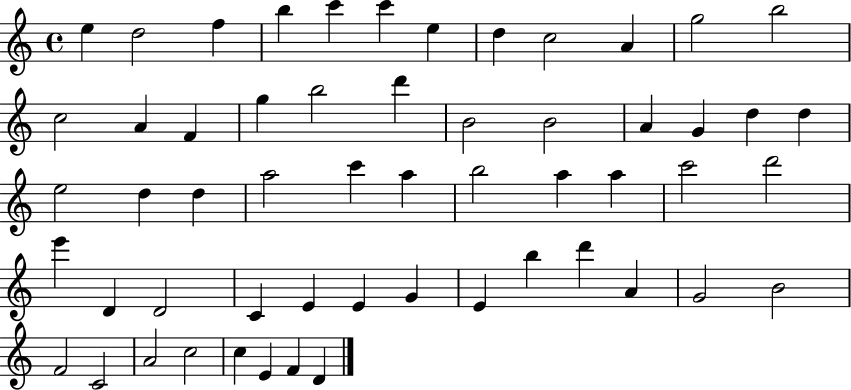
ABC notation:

X:1
T:
M:C
L:1/8
K:C
e2 d4 f2 | b2 c'2 c'2 e2 | d2 c4 A2 | g4 b4 |
c4 A2 F2 | g2 b4 d'2 | B4 B4 | A2 G2 d2 d2 |
e4 d2 d2 | a4 c'2 a2 | b4 a2 a2 | c'4 d'4 |
e'2 D2 D4 | C2 E2 E2 G2 | E2 b2 d'2 A2 | G4 B4 |
F4 C4 | A4 c4 | c2 E2 F2 D2 |]